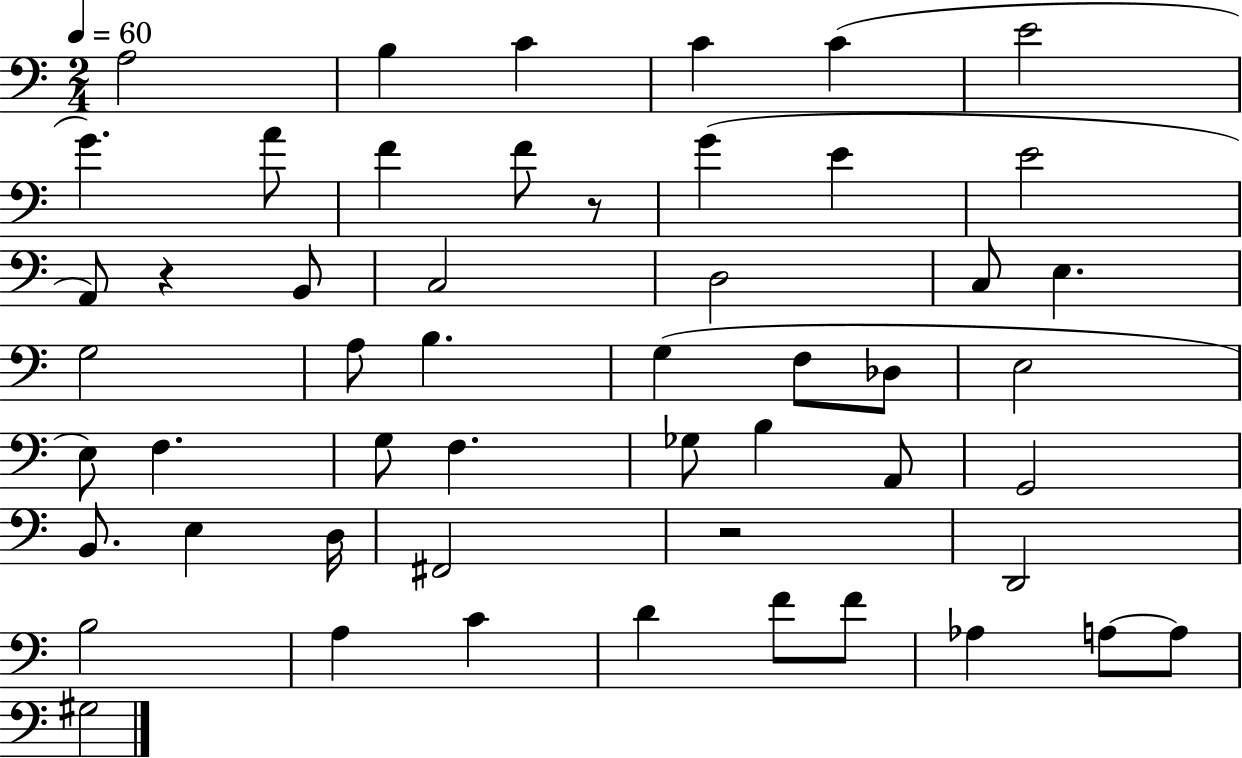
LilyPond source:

{
  \clef bass
  \numericTimeSignature
  \time 2/4
  \key c \major
  \tempo 4 = 60
  a2 | b4 c'4 | c'4 c'4( | e'2 | \break g'4.) a'8 | f'4 f'8 r8 | g'4( e'4 | e'2 | \break a,8) r4 b,8 | c2 | d2 | c8 e4. | \break g2 | a8 b4. | g4( f8 des8 | e2 | \break e8) f4. | g8 f4. | ges8 b4 a,8 | g,2 | \break b,8. e4 d16 | fis,2 | r2 | d,2 | \break b2 | a4 c'4 | d'4 f'8 f'8 | aes4 a8~ a8 | \break gis2 | \bar "|."
}